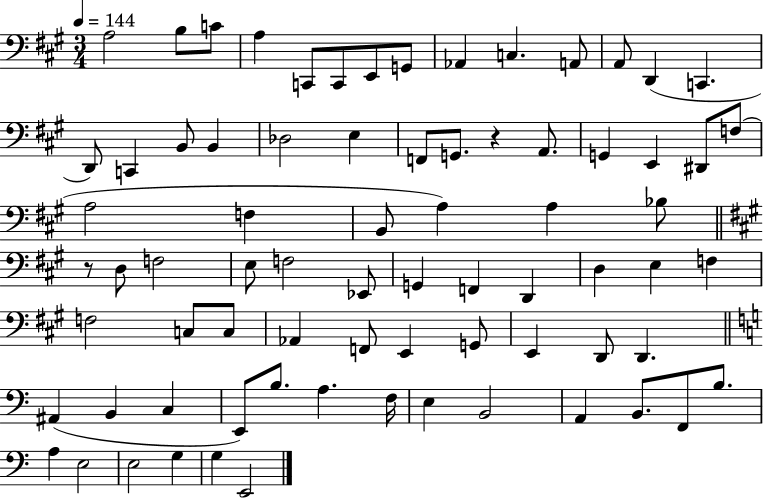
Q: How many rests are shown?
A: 2